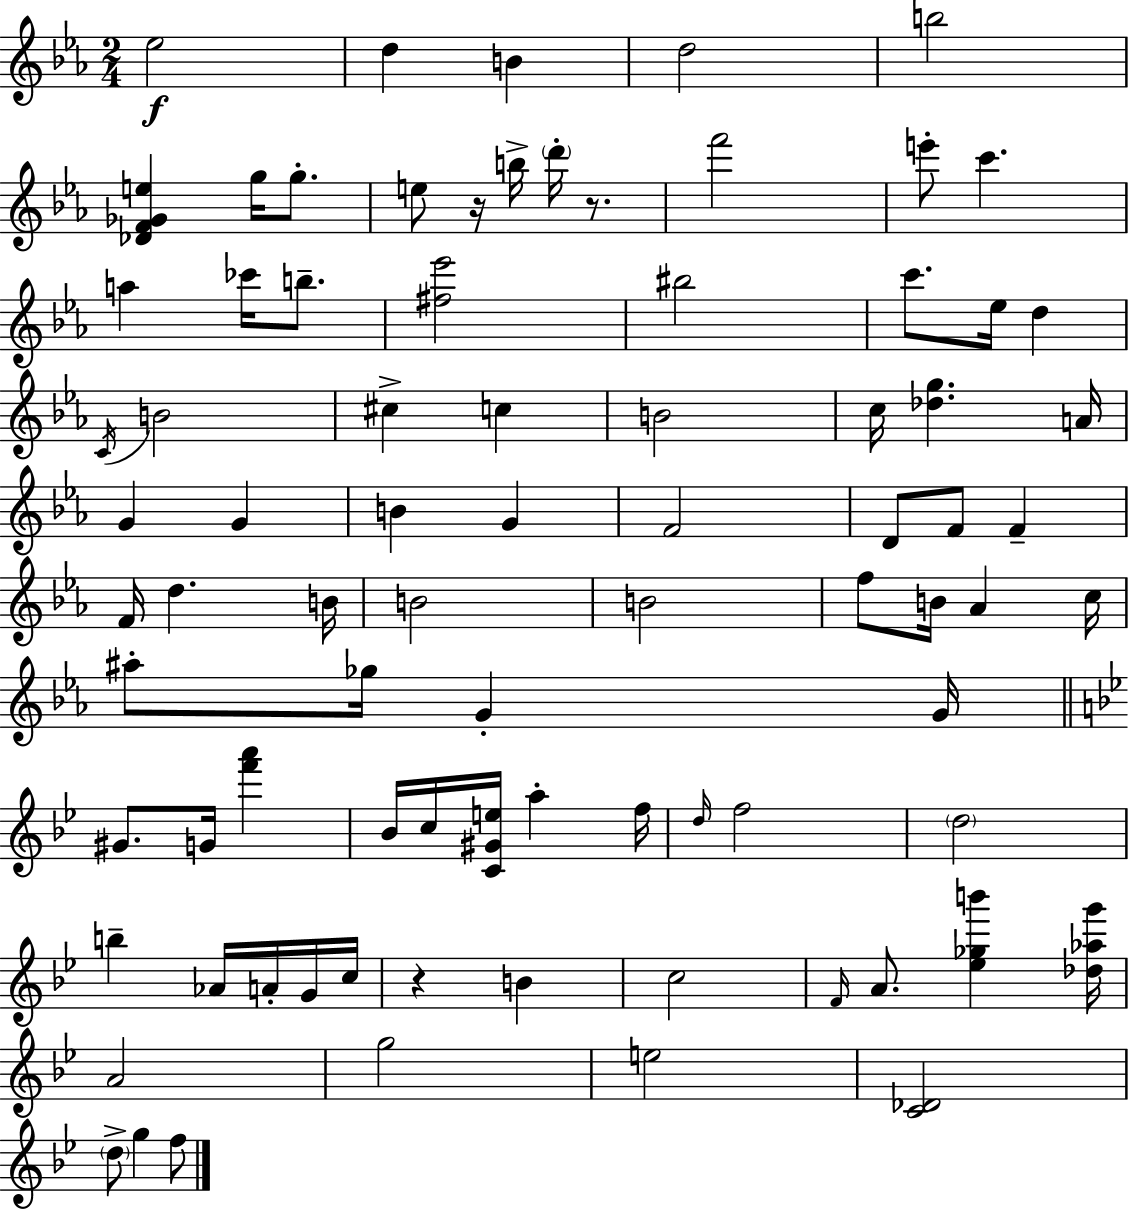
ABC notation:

X:1
T:
M:2/4
L:1/8
K:Eb
!f!e4 | d2 =B2 | d4 | =b4 |
[_DF_G=e]2 =g/2 .=g3/2 | =e z/2 !accent!=b/2 .d'/2 z3/2 | f'4 | .=e' c'3 |
=a2 _c'/2 !tenuto!=b3/2 | [^fe']4 | ^b4 | c'3/2 e/2 d2 |
{/C/2} =B4 | !accent!^c2 =c2 | =B4 | c/2 [_dg]3 =A/2 |
G2 G2 | =B2 G2 | F4 | D F !tenuto!F2 |
F/2 d3 =B/2 | =B4 | =B4 | f =B/2 A2 c/2 |
.^a _g/2 .=G2 =G/2 ||
K:Bb
^G3/2 =G/2 [f'a']2 | B/2 c/2 [C^G=e]/2 .a2 f/2 | {d/2} f4 | d4 |
!tenuto!=b2 _A/2 .=A/2 G/2 c/2 | z2 =B2 | c4 | {F/2} A3/2 [e_g=b']2 [_d_a=g']/2 |
A4 | g4 | =e4 | [C_D]4 |
!accent!d g2 f |]